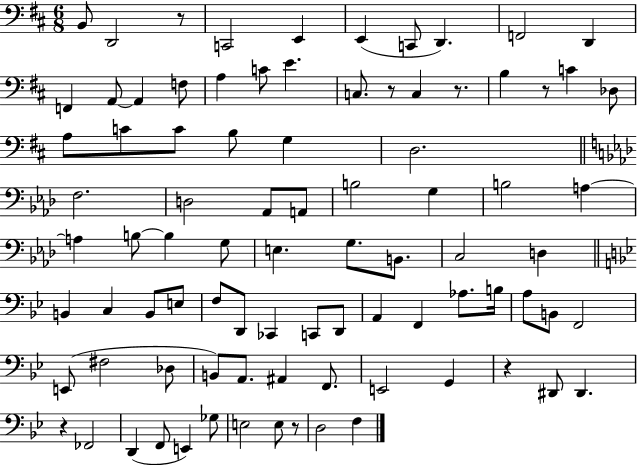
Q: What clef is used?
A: bass